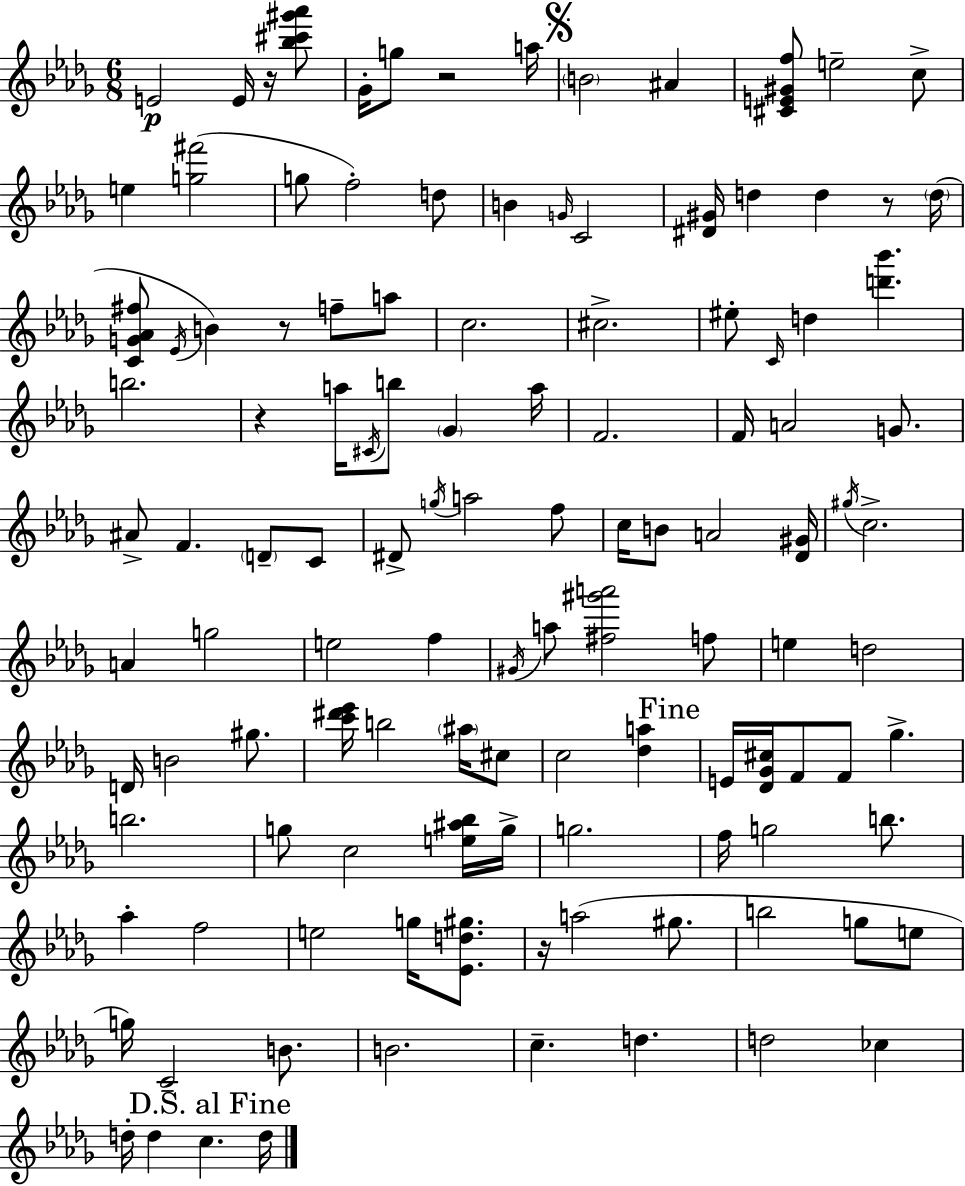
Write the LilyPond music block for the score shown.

{
  \clef treble
  \numericTimeSignature
  \time 6/8
  \key bes \minor
  e'2\p e'16 r16 <bes'' cis''' gis''' aes'''>8 | ges'16-. g''8 r2 a''16 | \mark \markup { \musicglyph "scripts.segno" } \parenthesize b'2 ais'4 | <cis' e' gis' f''>8 e''2-- c''8-> | \break e''4 <g'' fis'''>2( | g''8 f''2-.) d''8 | b'4 \grace { g'16 } c'2 | <dis' gis'>16 d''4 d''4 r8 \parenthesize d''16( | \break <c' g' aes' fis''>8 \acciaccatura { ees'16 } b'4) r8 f''8-- a''8 | c''2. | cis''2.-> | eis''8-. \grace { c'16 } d''4 <d''' bes'''>4. | \break b''2. | r4 a''16 \acciaccatura { cis'16 } b''8 \parenthesize ges'4 a''16 | f'2. | f'16 a'2 g'8. | \break ais'8-> f'4. \parenthesize d'8-- c'8 | dis'8-> \acciaccatura { g''16 } a''2 f''8 | c''16 b'8 a'2 <des' gis'>16 | \acciaccatura { gis''16 } c''2.-> | \break a'4 g''2 | e''2 f''4 | \acciaccatura { gis'16 } a''8 <fis'' gis''' a'''>2 f''8 | e''4 d''2 | \break d'16 b'2 gis''8. | <c''' dis''' ees'''>16 b''2 \parenthesize ais''16 cis''8 | c''2 <des'' a''>4 | \once \override Score.RehearsalMark.break-visibility = #begin-of-line-invisible \once \override Score.RehearsalMark.self-alignment-X = #RIGHT \mark "Fine" e'16 <des' ges' cis''>16 f'8 f'8 ges''4.-> | \break b''2. | g''8 c''2 <e'' ais'' bes''>16 g''16-> | g''2. | f''16 g''2 b''8. | \break aes''4-. f''2 | e''2 g''16 <ees' d'' gis''>8. | r16 a''2( gis''8. | b''2 g''8 e''8 | \break g''16) c'2-- b'8. | b'2. | c''4.-- d''4. | d''2 ces''4 | \break d''16-. d''4 c''4. d''16 | \once \override Score.RehearsalMark.break-visibility = #begin-of-line-invisible \once \override Score.RehearsalMark.self-alignment-X = #RIGHT \mark "D.S. al Fine" \bar "|."
}